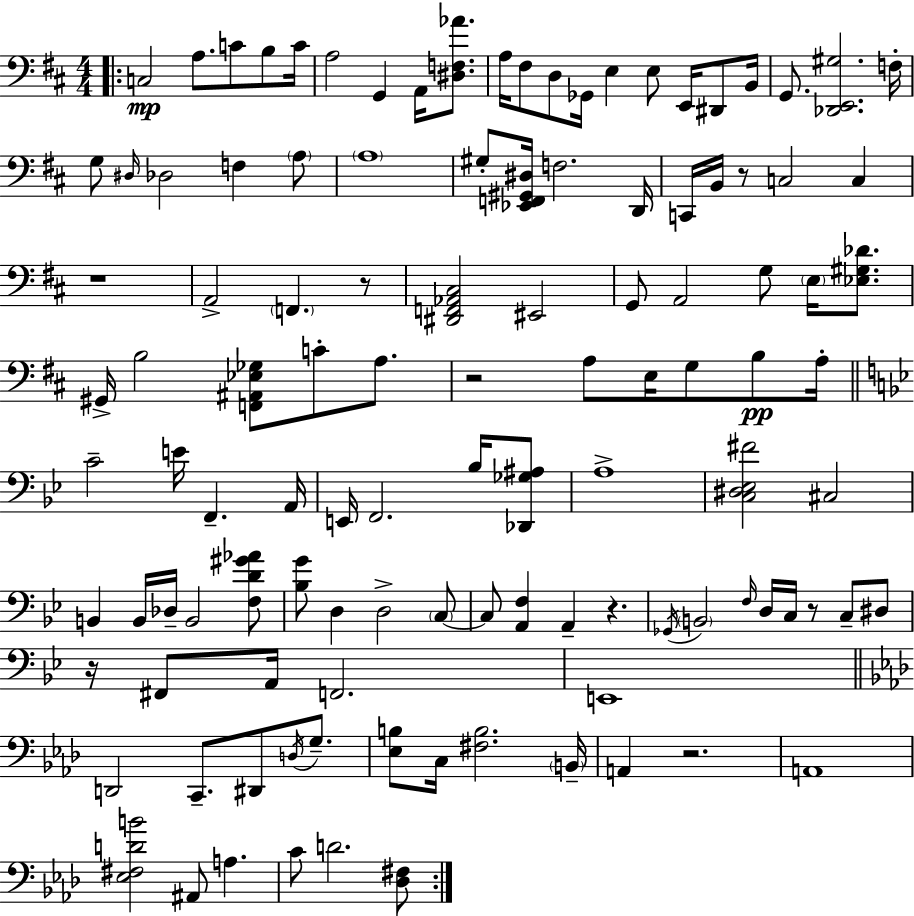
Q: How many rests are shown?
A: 8